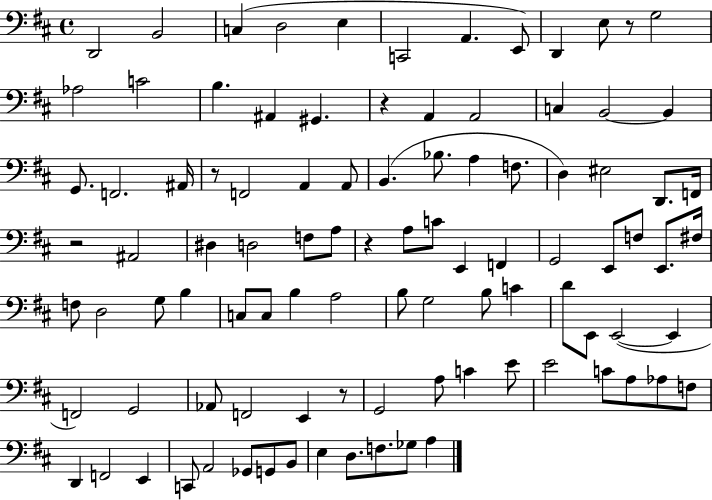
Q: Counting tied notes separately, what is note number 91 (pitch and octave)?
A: Gb3